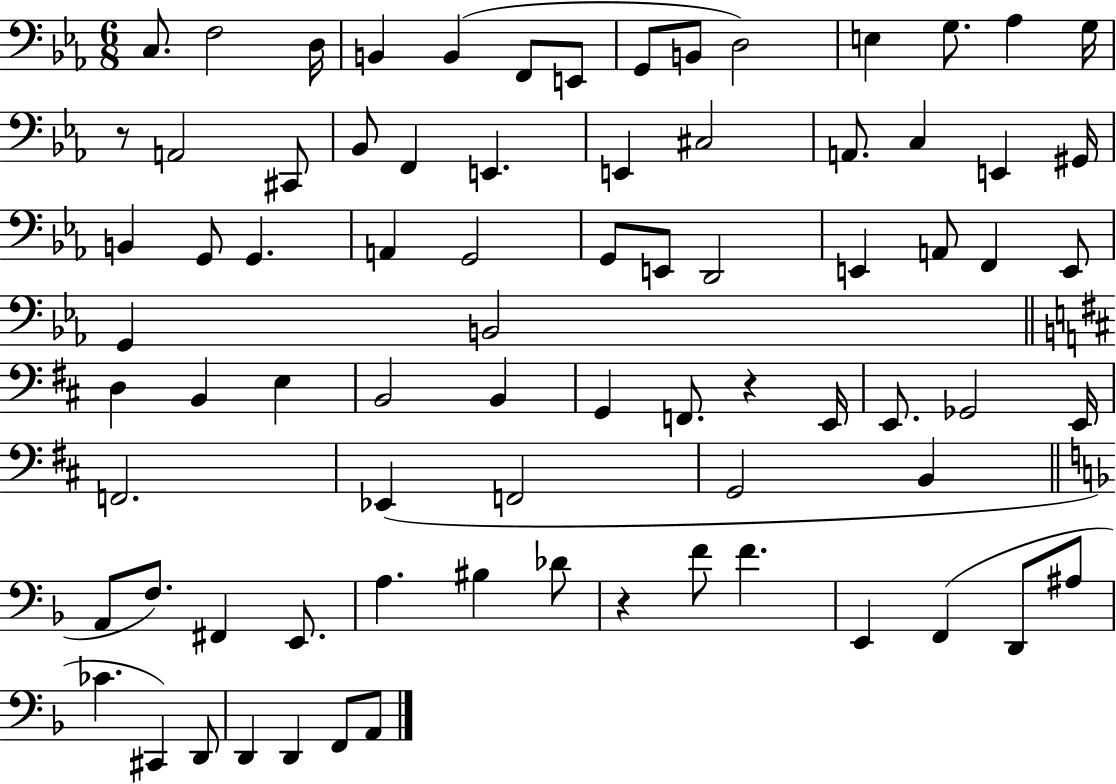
C3/e. F3/h D3/s B2/q B2/q F2/e E2/e G2/e B2/e D3/h E3/q G3/e. Ab3/q G3/s R/e A2/h C#2/e Bb2/e F2/q E2/q. E2/q C#3/h A2/e. C3/q E2/q G#2/s B2/q G2/e G2/q. A2/q G2/h G2/e E2/e D2/h E2/q A2/e F2/q E2/e G2/q B2/h D3/q B2/q E3/q B2/h B2/q G2/q F2/e. R/q E2/s E2/e. Gb2/h E2/s F2/h. Eb2/q F2/h G2/h B2/q A2/e F3/e. F#2/q E2/e. A3/q. B#3/q Db4/e R/q F4/e F4/q. E2/q F2/q D2/e A#3/e Cb4/q. C#2/q D2/e D2/q D2/q F2/e A2/e